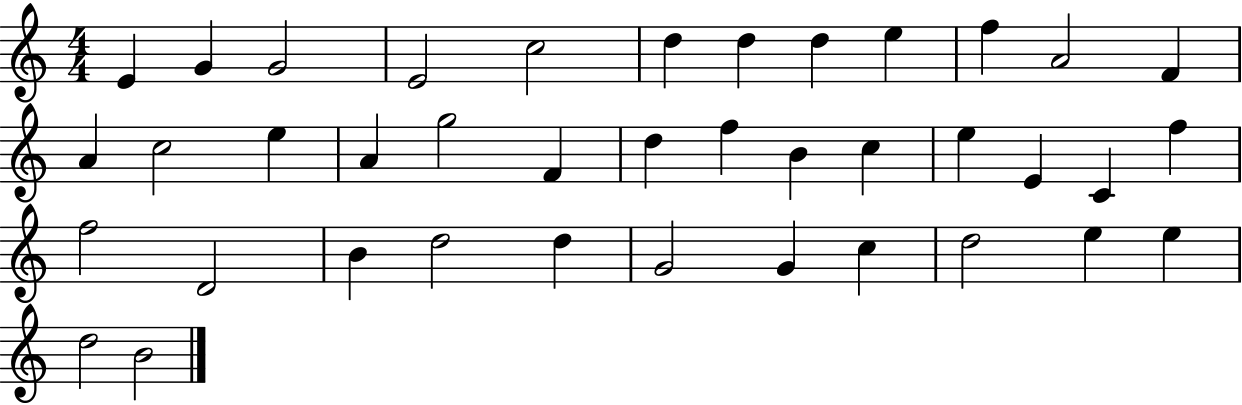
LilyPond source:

{
  \clef treble
  \numericTimeSignature
  \time 4/4
  \key c \major
  e'4 g'4 g'2 | e'2 c''2 | d''4 d''4 d''4 e''4 | f''4 a'2 f'4 | \break a'4 c''2 e''4 | a'4 g''2 f'4 | d''4 f''4 b'4 c''4 | e''4 e'4 c'4 f''4 | \break f''2 d'2 | b'4 d''2 d''4 | g'2 g'4 c''4 | d''2 e''4 e''4 | \break d''2 b'2 | \bar "|."
}